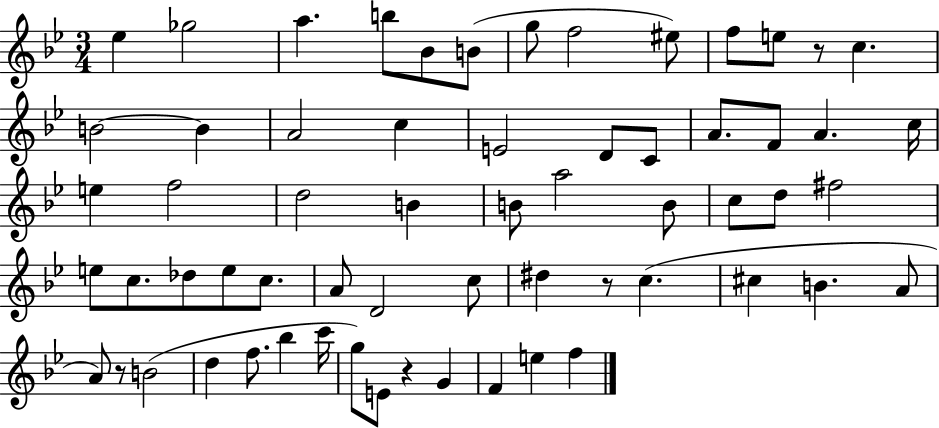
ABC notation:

X:1
T:
M:3/4
L:1/8
K:Bb
e2 _g4 | a3 =b _B (=B | g f4 ^e) | f =e z c3 |
=B4- =B2 | A4 c2 | =E4 D C | A3/2 F A3 c/2 |
=e2 f4 | d4 =B2 | =B a4 =B | c d ^f4 |
=e c3/2 _d =e c3/2 | A D4 c | ^d2 z (c3 | ^c2 =B3 A |
A) z (=B4 | d2 f3/2 b2 c'/2 | g) =E z2 G2 | F2 =e2 f2 |]